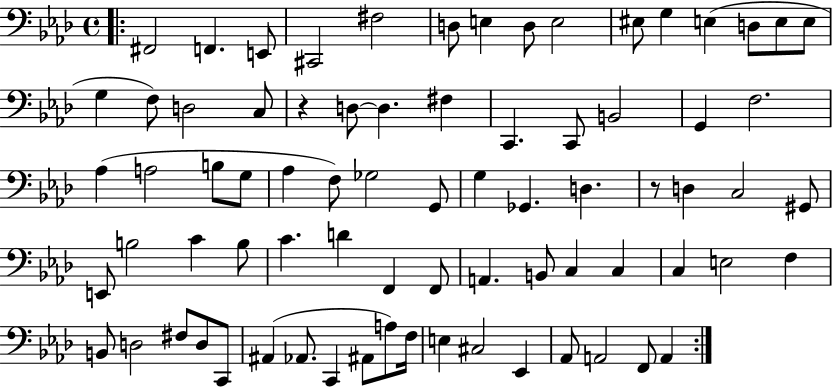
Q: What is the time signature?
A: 4/4